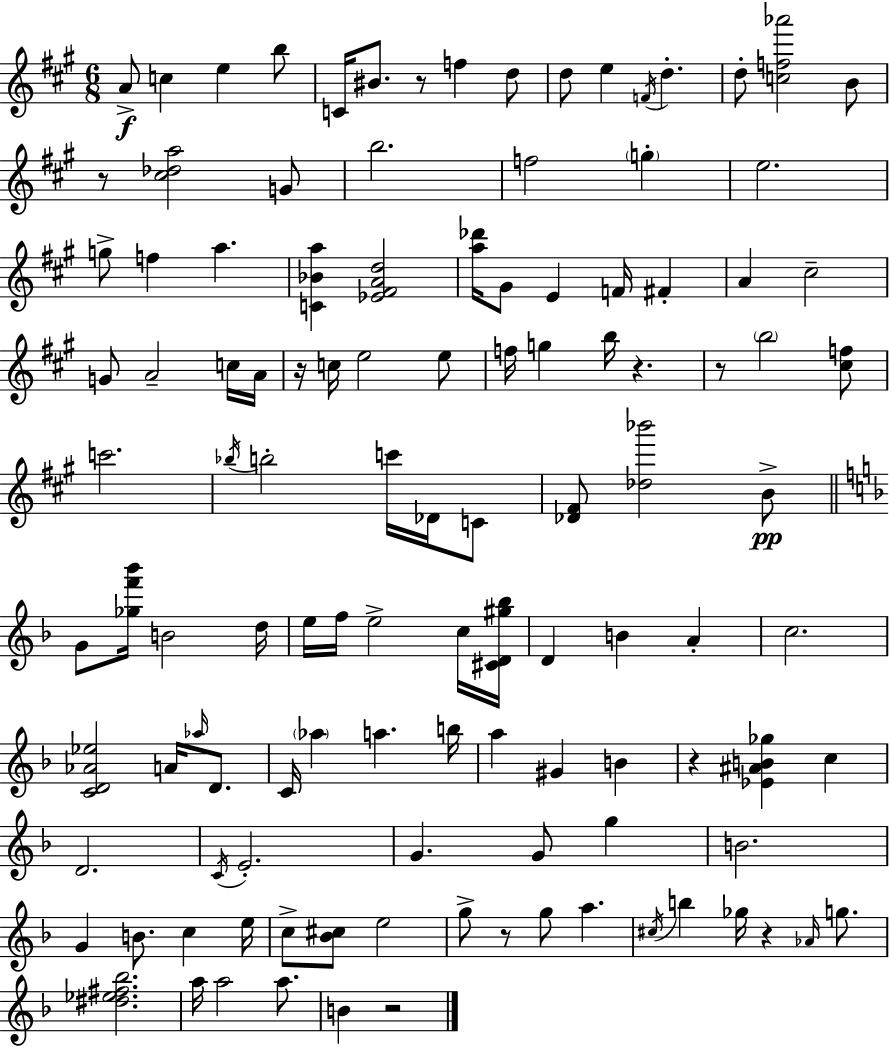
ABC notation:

X:1
T:
M:6/8
L:1/8
K:A
!f!!accent!A =c2 e2 b | =C/2 ^B3/2 z =f2 d | d e2 {/=F/2} .d3 | .d [=c=f_a']4 B |
z [c_da]4 =G | b6 | =f4 .=g2 | e6 |
!accent!=g =f2 a3 | [=C_Ba]2 [_EFAd]4 | [a_d']/2 G E2 =F/2 .^F2 | A2 !tenuto!c4 |
=G !tenuto!A4 =c/2 A/2 | z/2 =c/2 e4 e | =f/2 =g2 b/2 z3 | z b4 [c=f] |
=c'6 | {/_b/2} .=b4 =c'/2 _D/2 =C | [_DF] [_d_b']4 !pp!!accent!=B ||
K:F
G [_gf'b']/2 =B4 d/2 | e/2 f/2 !accent!e4 c/2 [^CD^gb]/2 | D2 =B2 .A2 | c6 |
[CD_A_e]4 =A/2 {_a/2} D3/2 | C/2 _a2 =a3 =b/2 | a2 ^G2 =B2 | z2 [_E^A=B_g]2 c2 |
D6 | {/C/2} .E6 | G3 G g2 | =B6 |
G2 =B3/2 c2 e/2 | !accent!c [B^c] e4 | !accent!g z g a3 | {/^c/2} =b2 _g/2 z2 {_A/2} =g3/2 |
[^d_e^fb]6 | a/2 a4 a3/2 | =B2 z4 |]